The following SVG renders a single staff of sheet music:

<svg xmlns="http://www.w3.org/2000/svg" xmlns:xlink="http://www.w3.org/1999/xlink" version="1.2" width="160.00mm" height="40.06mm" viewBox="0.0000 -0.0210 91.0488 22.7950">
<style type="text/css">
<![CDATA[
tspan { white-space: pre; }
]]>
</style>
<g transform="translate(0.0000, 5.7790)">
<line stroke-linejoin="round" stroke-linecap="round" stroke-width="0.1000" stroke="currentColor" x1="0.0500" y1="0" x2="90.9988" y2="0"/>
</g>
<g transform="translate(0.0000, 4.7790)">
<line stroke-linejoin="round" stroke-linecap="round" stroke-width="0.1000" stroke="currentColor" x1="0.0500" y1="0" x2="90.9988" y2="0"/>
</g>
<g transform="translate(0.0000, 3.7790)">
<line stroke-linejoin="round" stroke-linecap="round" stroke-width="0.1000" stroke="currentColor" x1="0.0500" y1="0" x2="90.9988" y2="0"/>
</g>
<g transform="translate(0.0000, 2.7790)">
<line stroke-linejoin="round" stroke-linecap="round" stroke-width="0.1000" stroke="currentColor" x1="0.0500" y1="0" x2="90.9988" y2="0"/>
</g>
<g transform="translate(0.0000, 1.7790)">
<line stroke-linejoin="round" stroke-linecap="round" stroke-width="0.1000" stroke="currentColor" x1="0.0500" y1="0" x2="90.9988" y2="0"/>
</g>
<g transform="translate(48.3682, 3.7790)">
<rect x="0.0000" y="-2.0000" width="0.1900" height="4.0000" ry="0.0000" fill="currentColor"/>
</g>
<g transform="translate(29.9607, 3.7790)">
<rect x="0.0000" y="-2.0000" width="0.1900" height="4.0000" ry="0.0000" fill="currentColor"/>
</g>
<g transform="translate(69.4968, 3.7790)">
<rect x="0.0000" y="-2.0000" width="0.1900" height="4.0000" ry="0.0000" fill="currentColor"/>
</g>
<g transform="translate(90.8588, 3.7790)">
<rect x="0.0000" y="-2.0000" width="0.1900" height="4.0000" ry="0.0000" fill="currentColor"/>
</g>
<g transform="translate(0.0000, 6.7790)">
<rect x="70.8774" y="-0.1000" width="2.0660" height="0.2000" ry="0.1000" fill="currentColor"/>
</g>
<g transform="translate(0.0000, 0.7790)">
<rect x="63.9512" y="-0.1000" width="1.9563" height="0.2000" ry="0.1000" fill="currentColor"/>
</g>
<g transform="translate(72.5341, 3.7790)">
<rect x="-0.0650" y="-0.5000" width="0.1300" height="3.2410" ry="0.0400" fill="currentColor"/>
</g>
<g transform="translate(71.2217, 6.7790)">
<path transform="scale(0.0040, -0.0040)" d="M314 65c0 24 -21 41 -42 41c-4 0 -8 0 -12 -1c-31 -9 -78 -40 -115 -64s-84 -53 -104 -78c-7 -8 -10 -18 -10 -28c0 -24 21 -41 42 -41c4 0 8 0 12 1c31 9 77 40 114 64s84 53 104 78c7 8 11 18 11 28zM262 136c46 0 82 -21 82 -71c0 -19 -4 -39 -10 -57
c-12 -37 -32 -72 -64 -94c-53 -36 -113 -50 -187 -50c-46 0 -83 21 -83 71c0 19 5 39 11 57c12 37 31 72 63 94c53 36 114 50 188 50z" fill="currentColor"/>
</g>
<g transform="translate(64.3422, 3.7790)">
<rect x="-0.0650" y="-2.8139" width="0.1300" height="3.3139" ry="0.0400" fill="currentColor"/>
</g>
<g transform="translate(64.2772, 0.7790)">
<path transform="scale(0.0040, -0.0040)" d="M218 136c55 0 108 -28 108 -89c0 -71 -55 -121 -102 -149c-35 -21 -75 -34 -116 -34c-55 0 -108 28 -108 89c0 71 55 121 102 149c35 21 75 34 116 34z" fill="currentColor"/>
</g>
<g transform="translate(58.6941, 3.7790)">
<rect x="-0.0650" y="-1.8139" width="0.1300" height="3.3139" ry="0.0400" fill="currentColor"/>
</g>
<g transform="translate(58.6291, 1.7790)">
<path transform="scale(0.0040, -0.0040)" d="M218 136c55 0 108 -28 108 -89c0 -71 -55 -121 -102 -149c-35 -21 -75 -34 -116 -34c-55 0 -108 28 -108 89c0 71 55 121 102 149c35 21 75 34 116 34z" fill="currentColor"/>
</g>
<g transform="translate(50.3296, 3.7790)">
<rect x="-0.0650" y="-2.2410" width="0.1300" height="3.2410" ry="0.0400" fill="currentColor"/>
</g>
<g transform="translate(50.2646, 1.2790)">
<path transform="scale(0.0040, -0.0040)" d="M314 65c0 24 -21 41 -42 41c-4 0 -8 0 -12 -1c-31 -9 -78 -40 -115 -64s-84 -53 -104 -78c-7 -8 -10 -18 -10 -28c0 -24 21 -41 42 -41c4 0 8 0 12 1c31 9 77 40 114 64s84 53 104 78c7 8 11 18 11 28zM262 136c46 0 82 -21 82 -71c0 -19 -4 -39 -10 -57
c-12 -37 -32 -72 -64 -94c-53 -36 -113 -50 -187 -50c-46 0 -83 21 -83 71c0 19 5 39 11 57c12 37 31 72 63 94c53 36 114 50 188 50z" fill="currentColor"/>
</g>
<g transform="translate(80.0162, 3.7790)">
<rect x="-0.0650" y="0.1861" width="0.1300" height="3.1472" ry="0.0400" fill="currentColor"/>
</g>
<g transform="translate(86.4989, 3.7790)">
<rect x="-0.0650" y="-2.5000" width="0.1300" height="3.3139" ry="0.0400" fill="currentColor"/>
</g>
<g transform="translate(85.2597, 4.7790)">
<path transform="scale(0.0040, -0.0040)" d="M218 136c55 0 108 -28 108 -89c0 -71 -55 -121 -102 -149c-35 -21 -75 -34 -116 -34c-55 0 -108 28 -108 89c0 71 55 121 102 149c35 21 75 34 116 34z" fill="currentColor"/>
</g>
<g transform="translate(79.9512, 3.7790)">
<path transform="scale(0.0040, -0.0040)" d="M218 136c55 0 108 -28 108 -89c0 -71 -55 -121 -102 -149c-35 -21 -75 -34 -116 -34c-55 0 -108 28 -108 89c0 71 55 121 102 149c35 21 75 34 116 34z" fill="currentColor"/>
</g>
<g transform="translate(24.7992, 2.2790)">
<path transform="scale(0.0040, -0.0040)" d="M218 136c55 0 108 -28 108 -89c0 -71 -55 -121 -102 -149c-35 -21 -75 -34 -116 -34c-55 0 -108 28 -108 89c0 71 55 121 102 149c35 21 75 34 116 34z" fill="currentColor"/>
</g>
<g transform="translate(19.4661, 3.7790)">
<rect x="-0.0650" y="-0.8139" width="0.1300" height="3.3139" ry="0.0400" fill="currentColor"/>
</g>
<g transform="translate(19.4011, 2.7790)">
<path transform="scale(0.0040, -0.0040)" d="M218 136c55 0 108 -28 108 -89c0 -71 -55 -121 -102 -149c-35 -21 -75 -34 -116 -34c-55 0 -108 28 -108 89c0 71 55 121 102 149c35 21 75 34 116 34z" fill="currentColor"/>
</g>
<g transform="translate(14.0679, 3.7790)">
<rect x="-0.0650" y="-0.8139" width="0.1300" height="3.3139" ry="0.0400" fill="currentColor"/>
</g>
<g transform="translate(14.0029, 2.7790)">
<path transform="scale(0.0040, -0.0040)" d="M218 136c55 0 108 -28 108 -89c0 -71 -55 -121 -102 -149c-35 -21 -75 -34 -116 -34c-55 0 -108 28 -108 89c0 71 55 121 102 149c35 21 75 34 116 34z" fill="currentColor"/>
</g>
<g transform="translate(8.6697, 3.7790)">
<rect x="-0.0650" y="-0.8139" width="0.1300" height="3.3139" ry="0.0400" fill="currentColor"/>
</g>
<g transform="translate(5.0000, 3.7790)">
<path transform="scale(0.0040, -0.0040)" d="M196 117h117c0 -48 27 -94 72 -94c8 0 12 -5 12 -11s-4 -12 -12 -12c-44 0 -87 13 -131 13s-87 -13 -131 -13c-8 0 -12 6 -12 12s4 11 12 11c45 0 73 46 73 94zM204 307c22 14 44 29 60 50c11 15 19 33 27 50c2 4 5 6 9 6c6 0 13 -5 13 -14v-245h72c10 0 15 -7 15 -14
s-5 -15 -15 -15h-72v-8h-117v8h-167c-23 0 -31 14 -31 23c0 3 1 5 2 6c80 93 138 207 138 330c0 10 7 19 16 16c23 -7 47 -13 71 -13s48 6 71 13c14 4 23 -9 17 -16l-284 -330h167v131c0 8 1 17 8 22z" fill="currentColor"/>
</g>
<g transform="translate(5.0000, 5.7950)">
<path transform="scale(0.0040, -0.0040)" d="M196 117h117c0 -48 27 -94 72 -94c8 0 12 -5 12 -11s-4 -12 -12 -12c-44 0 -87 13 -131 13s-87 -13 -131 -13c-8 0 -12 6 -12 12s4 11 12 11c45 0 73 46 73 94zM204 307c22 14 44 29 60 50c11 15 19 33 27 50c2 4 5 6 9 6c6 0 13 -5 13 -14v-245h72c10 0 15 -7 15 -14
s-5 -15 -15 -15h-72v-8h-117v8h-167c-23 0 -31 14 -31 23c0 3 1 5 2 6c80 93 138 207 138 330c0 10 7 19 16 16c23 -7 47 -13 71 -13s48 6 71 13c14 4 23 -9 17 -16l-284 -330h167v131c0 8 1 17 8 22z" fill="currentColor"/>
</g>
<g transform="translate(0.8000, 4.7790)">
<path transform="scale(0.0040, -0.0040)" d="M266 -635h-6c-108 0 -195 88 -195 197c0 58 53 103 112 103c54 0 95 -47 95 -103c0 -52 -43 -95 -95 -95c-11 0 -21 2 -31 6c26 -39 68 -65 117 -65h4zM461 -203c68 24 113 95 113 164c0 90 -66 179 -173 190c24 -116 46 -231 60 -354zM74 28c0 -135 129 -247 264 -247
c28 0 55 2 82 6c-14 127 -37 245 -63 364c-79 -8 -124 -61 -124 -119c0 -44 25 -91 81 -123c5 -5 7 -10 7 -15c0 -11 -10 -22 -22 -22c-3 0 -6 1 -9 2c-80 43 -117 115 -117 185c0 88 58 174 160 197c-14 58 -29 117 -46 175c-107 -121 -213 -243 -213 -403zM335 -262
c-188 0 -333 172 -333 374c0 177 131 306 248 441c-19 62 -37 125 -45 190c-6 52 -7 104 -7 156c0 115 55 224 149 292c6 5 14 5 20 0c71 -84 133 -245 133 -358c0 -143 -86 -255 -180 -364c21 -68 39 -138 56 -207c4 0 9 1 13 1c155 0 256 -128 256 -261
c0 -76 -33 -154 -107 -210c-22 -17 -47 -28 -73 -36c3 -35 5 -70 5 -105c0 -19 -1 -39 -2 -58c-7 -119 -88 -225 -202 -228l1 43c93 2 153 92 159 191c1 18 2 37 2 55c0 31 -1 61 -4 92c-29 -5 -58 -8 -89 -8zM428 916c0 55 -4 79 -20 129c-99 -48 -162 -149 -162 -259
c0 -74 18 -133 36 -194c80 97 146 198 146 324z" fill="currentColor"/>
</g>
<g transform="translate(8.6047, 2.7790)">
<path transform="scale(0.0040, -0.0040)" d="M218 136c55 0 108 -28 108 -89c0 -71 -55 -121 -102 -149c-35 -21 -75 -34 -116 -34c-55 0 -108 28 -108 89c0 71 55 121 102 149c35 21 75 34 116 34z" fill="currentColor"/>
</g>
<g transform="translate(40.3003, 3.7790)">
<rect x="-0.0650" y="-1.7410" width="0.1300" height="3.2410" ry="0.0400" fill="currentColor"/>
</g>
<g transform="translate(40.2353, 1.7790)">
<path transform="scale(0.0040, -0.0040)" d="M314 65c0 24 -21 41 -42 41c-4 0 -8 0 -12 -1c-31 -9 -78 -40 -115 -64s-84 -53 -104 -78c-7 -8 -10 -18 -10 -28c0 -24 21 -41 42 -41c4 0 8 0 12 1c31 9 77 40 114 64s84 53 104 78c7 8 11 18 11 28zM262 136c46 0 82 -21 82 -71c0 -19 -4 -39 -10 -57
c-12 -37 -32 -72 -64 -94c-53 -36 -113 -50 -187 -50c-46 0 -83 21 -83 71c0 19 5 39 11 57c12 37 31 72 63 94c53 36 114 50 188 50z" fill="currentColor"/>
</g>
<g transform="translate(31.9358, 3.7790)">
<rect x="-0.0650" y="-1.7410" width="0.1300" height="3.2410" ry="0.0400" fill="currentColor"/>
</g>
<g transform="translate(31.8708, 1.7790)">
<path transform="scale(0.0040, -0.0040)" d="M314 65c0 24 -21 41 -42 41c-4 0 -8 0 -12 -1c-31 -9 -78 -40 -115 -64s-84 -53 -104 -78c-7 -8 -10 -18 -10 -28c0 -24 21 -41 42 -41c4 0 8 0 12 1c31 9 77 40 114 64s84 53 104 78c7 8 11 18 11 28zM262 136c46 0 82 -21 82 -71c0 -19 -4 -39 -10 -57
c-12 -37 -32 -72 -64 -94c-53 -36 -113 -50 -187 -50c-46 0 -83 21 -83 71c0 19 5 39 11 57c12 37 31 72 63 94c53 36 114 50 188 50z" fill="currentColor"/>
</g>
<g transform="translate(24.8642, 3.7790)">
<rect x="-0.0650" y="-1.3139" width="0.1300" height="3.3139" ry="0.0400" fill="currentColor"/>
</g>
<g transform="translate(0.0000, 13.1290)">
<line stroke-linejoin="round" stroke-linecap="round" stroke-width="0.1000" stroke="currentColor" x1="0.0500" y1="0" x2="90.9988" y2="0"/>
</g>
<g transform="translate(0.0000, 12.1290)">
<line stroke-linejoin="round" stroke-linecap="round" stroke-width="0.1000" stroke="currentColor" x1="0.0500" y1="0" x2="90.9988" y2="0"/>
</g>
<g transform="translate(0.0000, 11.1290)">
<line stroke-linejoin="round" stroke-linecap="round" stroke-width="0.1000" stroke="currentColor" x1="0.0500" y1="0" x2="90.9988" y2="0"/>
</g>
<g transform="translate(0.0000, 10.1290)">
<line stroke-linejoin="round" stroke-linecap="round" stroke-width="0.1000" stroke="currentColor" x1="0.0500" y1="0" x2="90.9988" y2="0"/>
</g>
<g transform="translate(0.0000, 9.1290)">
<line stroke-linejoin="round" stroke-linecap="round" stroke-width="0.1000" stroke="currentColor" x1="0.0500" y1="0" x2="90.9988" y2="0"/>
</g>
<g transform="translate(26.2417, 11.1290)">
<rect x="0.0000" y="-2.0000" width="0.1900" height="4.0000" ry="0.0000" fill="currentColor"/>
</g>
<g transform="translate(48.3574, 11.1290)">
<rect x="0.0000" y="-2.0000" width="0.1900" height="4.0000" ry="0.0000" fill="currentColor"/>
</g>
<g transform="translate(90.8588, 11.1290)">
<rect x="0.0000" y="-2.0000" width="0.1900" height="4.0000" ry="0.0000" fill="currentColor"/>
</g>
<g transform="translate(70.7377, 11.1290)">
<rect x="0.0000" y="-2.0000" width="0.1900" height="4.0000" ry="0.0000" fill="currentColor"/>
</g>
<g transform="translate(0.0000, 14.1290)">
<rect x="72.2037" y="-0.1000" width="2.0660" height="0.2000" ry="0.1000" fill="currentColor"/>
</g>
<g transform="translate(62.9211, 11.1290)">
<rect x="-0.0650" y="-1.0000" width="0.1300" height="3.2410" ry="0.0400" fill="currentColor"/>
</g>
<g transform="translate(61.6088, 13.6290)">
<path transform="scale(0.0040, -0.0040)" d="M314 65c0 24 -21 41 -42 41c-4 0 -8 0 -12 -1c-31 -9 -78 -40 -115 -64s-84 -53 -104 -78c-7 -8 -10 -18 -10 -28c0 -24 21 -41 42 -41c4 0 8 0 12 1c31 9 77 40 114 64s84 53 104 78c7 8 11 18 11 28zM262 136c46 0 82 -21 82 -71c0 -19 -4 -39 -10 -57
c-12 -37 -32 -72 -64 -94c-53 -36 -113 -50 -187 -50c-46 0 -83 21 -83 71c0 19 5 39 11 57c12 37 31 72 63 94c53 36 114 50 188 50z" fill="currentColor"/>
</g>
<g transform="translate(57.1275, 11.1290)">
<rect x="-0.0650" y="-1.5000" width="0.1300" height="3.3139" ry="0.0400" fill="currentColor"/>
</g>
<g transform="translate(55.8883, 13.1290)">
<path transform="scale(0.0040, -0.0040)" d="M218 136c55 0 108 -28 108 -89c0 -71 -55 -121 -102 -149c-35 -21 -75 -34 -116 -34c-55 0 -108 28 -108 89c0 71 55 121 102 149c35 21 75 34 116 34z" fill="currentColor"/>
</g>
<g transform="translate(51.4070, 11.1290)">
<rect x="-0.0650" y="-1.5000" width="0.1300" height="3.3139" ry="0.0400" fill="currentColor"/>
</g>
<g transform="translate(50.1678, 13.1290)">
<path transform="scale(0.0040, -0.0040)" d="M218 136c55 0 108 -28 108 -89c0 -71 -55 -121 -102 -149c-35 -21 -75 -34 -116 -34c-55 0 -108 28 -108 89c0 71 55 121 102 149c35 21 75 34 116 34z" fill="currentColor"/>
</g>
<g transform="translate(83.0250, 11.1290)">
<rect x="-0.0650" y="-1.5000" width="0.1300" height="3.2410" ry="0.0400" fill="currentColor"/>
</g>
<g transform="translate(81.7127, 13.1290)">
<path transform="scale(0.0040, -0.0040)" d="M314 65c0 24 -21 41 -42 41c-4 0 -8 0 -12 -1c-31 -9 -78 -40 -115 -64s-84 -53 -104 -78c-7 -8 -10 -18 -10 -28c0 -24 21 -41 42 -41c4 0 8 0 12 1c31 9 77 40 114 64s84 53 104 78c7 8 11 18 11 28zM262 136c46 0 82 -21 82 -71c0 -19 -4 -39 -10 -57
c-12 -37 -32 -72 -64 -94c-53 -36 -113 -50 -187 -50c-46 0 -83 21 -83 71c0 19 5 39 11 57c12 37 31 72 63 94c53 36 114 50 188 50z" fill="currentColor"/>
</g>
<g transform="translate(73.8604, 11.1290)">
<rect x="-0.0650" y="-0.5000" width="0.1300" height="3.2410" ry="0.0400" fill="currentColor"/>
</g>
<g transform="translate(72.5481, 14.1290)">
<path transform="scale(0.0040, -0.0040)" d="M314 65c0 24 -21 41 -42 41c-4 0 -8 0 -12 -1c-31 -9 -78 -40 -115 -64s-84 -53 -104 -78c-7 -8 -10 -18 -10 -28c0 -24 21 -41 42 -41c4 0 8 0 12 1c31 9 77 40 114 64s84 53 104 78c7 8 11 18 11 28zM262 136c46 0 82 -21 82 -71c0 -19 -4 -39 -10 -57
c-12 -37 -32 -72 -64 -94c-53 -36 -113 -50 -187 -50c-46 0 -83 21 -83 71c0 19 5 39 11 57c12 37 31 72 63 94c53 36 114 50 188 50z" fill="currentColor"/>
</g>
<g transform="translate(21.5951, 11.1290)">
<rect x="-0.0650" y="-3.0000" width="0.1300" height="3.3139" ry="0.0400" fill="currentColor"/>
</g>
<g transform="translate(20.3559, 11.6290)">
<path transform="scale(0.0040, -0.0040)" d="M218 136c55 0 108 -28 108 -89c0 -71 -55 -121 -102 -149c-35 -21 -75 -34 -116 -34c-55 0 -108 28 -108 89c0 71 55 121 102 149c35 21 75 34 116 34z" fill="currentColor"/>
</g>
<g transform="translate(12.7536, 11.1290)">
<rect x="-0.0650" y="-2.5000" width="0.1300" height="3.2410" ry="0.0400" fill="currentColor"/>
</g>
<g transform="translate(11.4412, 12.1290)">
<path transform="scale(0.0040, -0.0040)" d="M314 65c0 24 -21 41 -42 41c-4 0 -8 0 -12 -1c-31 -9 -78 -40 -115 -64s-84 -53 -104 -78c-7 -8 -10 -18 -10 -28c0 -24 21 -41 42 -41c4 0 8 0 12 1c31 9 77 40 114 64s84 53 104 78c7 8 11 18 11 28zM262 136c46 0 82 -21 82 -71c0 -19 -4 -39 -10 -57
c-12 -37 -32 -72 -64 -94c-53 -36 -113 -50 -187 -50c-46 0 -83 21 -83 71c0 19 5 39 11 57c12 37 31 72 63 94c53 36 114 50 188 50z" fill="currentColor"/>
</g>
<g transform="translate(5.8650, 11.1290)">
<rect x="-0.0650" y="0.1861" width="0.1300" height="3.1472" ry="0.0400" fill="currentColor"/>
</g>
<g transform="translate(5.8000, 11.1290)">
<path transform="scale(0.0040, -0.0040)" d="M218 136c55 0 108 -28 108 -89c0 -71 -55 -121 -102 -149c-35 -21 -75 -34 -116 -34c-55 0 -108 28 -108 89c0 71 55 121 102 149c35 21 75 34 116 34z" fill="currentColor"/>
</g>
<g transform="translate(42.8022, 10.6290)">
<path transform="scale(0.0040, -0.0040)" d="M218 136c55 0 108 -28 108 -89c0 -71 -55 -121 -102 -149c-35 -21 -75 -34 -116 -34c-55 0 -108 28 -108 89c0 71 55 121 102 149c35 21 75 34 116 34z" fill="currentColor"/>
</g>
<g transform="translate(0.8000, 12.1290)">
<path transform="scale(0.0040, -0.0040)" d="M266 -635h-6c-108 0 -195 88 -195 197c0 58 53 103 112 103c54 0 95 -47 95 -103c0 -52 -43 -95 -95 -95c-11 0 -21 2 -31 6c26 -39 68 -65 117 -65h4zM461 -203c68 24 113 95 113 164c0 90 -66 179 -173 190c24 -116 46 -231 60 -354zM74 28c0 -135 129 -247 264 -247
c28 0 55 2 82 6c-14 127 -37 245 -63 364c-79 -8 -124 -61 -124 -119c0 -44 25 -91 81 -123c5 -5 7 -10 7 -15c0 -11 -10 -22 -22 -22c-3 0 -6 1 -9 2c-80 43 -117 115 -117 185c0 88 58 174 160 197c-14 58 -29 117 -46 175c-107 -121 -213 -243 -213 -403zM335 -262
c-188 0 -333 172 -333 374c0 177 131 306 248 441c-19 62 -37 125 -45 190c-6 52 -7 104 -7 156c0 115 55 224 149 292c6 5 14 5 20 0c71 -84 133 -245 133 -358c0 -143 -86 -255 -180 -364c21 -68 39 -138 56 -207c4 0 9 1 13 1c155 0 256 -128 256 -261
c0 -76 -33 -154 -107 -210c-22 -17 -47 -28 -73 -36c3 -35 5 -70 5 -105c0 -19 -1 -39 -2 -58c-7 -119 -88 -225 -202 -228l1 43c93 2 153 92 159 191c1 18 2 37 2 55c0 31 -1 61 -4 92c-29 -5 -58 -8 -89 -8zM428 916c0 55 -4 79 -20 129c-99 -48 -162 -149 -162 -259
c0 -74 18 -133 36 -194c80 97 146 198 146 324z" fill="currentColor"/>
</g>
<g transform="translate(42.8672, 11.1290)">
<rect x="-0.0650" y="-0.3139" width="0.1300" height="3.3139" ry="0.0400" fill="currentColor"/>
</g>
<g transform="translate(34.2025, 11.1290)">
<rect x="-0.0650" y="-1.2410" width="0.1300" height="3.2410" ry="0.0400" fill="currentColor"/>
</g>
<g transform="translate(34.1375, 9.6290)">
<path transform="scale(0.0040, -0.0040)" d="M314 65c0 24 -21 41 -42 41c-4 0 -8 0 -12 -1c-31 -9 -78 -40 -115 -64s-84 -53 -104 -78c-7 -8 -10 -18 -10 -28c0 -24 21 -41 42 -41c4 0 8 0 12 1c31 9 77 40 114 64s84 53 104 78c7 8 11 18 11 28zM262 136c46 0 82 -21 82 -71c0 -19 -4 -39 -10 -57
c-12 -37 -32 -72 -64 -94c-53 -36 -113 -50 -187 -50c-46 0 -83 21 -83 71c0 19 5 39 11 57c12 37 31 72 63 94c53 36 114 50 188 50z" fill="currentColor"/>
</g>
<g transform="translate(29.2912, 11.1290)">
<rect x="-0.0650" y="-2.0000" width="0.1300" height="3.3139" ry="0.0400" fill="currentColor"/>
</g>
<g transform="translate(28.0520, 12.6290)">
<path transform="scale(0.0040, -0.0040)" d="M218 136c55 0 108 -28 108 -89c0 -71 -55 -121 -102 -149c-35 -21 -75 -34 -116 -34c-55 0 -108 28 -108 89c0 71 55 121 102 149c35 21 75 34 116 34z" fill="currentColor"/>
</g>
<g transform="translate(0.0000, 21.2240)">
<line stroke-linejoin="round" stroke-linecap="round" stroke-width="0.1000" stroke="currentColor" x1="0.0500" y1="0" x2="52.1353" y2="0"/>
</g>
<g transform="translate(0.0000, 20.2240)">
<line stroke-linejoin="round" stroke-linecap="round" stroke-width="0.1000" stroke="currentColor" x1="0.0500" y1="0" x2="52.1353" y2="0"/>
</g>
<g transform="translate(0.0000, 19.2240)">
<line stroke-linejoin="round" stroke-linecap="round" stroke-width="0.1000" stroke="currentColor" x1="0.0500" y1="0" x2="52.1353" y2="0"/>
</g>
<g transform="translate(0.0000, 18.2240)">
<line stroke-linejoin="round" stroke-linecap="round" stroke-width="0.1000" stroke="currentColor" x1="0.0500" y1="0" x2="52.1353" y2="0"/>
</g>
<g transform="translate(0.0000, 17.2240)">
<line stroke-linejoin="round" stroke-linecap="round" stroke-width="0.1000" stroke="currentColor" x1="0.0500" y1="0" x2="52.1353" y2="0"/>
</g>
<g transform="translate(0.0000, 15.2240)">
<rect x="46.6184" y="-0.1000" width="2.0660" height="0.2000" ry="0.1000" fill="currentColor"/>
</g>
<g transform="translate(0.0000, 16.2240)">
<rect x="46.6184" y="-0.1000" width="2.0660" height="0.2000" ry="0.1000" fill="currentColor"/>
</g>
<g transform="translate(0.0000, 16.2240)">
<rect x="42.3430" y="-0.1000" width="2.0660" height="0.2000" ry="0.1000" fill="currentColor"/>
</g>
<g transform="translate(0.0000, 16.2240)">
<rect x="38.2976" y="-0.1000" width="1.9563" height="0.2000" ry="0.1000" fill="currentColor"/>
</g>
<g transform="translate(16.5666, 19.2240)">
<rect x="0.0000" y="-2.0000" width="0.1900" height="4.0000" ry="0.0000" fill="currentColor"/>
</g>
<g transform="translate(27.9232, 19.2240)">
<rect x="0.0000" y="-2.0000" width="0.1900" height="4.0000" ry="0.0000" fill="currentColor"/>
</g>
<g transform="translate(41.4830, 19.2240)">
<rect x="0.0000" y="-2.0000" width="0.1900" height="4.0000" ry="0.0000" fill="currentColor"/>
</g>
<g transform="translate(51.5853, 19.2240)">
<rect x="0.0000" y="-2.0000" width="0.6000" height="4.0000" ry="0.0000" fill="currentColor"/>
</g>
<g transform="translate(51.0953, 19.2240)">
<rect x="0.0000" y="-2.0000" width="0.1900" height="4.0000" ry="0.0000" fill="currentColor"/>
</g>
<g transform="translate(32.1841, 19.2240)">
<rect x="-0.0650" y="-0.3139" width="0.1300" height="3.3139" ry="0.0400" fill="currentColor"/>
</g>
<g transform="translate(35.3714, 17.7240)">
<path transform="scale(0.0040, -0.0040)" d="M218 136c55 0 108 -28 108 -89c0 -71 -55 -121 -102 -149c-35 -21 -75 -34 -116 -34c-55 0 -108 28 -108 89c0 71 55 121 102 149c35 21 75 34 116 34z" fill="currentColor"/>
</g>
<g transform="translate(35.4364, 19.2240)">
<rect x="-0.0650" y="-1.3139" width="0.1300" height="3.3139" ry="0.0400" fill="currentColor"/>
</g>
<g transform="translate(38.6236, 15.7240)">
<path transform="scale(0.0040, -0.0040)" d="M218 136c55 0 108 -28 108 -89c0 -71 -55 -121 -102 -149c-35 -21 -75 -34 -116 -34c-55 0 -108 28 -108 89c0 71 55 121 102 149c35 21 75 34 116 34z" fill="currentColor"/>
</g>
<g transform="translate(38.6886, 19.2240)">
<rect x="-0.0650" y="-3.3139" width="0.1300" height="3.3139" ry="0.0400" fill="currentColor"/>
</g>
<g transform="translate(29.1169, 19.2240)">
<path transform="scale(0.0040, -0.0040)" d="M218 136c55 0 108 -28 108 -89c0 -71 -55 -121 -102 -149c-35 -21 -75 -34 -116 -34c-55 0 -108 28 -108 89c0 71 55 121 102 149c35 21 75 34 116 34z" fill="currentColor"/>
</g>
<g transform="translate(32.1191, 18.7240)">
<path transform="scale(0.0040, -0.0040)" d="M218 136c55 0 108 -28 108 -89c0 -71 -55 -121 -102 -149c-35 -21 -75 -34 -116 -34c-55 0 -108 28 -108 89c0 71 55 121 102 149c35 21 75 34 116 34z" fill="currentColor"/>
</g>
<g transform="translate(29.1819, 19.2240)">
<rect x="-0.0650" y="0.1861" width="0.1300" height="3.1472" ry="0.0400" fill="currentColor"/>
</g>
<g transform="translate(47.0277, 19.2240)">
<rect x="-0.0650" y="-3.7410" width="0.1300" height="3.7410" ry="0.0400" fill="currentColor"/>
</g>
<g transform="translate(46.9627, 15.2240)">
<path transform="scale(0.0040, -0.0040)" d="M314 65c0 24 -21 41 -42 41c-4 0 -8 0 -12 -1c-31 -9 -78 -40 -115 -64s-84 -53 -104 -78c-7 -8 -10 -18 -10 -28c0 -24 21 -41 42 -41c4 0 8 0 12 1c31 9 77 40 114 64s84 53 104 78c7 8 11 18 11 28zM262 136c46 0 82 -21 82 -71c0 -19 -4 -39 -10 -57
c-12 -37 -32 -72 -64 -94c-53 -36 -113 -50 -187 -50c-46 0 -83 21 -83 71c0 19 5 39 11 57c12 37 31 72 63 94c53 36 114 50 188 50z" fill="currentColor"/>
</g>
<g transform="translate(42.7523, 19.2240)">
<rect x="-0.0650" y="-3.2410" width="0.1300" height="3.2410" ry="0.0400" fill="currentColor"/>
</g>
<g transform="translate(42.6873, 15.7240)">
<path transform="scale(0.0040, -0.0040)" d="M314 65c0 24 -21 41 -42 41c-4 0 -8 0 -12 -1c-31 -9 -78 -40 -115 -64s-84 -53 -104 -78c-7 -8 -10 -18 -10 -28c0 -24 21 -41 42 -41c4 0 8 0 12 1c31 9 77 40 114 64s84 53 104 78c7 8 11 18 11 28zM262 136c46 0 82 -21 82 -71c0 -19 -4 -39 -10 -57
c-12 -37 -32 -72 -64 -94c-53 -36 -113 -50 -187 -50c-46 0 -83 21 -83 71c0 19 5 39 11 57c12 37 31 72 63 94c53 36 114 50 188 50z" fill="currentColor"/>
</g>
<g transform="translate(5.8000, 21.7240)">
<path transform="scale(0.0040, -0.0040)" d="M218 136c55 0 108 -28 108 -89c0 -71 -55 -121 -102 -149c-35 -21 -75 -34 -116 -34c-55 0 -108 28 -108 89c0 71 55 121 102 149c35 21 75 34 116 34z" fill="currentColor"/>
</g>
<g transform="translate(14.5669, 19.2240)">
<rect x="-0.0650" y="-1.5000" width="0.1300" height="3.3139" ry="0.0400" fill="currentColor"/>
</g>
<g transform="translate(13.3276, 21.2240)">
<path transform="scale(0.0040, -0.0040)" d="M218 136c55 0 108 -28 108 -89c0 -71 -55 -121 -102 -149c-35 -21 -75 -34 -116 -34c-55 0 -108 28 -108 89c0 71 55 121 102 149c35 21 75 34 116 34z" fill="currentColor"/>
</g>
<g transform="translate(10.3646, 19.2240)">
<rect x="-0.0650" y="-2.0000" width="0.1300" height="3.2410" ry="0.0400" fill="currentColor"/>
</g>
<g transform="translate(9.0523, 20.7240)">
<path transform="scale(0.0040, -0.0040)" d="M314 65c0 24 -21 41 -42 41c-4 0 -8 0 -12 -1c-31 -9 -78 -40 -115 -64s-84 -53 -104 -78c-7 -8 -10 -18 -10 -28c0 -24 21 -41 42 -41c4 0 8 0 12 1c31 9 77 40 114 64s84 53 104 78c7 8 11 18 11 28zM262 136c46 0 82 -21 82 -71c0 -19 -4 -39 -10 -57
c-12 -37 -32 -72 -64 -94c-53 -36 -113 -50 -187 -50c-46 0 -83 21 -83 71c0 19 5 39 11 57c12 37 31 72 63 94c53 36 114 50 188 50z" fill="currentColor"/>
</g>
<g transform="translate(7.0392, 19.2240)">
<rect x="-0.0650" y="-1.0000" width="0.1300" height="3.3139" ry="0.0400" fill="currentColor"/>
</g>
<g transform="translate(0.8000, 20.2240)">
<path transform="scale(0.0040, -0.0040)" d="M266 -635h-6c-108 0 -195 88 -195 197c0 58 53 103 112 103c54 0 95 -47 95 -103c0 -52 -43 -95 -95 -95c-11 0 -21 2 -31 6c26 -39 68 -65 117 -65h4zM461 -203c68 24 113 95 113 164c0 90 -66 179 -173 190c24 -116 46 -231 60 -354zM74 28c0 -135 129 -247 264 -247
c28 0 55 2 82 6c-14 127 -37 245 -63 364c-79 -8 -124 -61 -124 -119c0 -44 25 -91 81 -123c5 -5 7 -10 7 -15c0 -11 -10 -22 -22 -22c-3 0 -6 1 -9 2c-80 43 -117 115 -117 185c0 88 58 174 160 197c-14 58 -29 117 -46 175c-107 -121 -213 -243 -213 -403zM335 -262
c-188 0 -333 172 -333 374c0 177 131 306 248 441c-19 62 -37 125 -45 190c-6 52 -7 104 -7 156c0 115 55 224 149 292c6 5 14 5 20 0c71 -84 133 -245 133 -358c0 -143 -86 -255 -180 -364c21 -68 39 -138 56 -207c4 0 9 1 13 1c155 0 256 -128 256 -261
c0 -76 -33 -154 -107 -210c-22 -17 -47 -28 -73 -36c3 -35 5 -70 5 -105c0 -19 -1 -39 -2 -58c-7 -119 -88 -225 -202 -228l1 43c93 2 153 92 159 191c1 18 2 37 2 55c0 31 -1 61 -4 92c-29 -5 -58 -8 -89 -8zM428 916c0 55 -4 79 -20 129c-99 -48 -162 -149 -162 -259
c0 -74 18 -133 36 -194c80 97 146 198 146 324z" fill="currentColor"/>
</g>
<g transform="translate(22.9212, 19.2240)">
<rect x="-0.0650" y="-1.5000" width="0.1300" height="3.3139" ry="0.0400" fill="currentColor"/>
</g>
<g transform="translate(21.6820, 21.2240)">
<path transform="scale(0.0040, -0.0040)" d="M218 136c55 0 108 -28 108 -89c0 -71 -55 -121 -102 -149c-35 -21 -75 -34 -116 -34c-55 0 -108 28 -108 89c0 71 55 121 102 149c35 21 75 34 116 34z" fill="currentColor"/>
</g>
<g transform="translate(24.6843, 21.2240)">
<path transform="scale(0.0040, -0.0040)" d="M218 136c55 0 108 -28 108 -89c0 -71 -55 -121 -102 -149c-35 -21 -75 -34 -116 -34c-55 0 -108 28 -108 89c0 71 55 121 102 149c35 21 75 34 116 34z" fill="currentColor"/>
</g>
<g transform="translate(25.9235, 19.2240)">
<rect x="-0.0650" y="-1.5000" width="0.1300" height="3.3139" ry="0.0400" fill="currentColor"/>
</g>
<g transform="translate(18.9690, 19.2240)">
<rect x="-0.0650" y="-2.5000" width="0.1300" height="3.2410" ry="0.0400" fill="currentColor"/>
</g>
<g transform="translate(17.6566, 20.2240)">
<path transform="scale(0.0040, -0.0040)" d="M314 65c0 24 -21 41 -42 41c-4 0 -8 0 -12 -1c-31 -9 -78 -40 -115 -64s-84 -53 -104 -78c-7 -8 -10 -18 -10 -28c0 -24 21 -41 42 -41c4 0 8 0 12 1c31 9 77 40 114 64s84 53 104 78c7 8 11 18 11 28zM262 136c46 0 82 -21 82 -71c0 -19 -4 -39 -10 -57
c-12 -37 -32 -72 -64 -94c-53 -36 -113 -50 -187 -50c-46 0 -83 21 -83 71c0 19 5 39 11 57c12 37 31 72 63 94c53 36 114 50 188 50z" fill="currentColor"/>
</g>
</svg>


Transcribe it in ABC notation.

X:1
T:
M:4/4
L:1/8
K:C
d2 d2 d2 e2 | f4 f4 | g4 f2 a2 | C4 B2 G2 |
B2 G4 A2 | F2 e4 c2 | E2 E2 D4 | C4 E4 |
D2 F4 E2 | G4 E2 E2 | B2 c2 e2 b2 | b4 c'4 |]